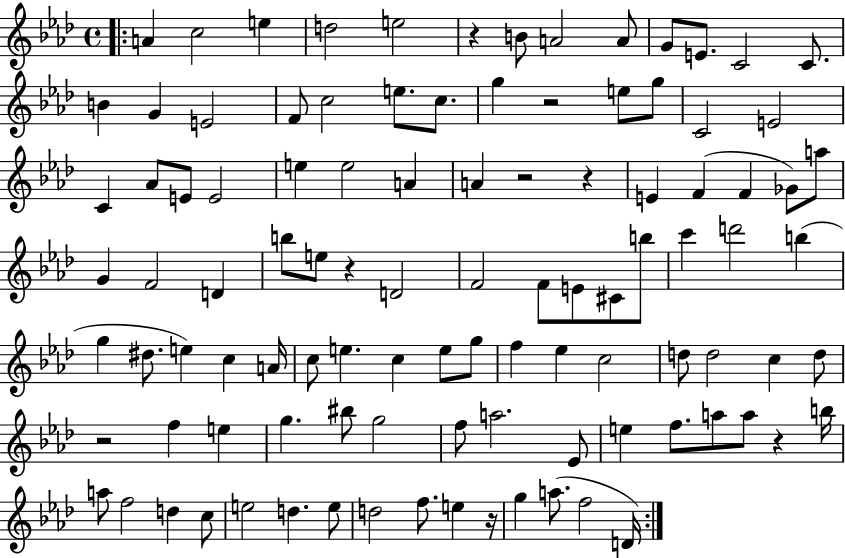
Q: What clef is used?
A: treble